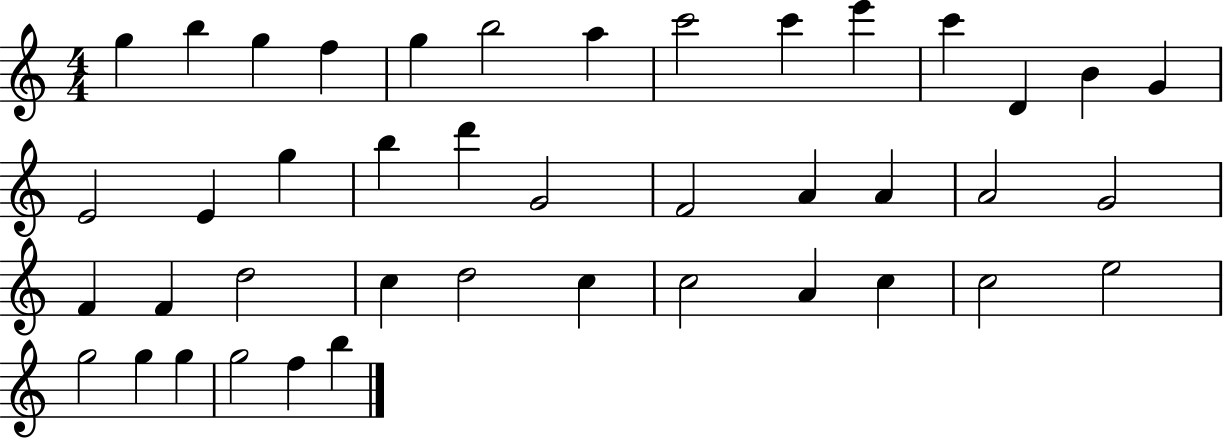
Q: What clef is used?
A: treble